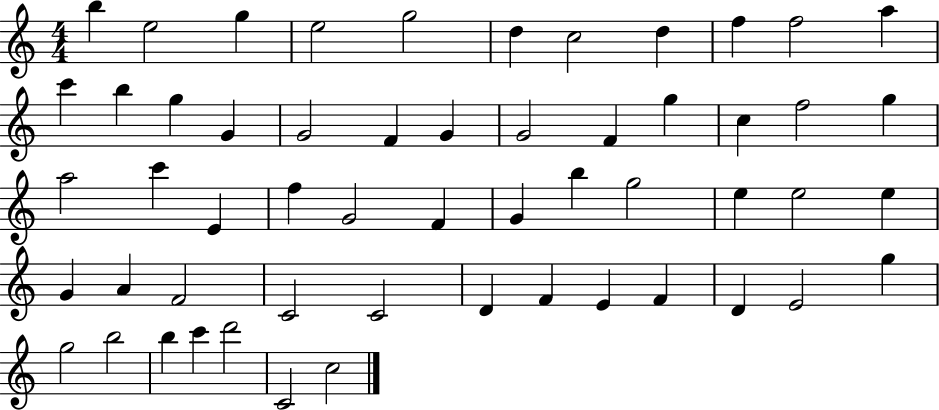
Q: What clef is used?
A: treble